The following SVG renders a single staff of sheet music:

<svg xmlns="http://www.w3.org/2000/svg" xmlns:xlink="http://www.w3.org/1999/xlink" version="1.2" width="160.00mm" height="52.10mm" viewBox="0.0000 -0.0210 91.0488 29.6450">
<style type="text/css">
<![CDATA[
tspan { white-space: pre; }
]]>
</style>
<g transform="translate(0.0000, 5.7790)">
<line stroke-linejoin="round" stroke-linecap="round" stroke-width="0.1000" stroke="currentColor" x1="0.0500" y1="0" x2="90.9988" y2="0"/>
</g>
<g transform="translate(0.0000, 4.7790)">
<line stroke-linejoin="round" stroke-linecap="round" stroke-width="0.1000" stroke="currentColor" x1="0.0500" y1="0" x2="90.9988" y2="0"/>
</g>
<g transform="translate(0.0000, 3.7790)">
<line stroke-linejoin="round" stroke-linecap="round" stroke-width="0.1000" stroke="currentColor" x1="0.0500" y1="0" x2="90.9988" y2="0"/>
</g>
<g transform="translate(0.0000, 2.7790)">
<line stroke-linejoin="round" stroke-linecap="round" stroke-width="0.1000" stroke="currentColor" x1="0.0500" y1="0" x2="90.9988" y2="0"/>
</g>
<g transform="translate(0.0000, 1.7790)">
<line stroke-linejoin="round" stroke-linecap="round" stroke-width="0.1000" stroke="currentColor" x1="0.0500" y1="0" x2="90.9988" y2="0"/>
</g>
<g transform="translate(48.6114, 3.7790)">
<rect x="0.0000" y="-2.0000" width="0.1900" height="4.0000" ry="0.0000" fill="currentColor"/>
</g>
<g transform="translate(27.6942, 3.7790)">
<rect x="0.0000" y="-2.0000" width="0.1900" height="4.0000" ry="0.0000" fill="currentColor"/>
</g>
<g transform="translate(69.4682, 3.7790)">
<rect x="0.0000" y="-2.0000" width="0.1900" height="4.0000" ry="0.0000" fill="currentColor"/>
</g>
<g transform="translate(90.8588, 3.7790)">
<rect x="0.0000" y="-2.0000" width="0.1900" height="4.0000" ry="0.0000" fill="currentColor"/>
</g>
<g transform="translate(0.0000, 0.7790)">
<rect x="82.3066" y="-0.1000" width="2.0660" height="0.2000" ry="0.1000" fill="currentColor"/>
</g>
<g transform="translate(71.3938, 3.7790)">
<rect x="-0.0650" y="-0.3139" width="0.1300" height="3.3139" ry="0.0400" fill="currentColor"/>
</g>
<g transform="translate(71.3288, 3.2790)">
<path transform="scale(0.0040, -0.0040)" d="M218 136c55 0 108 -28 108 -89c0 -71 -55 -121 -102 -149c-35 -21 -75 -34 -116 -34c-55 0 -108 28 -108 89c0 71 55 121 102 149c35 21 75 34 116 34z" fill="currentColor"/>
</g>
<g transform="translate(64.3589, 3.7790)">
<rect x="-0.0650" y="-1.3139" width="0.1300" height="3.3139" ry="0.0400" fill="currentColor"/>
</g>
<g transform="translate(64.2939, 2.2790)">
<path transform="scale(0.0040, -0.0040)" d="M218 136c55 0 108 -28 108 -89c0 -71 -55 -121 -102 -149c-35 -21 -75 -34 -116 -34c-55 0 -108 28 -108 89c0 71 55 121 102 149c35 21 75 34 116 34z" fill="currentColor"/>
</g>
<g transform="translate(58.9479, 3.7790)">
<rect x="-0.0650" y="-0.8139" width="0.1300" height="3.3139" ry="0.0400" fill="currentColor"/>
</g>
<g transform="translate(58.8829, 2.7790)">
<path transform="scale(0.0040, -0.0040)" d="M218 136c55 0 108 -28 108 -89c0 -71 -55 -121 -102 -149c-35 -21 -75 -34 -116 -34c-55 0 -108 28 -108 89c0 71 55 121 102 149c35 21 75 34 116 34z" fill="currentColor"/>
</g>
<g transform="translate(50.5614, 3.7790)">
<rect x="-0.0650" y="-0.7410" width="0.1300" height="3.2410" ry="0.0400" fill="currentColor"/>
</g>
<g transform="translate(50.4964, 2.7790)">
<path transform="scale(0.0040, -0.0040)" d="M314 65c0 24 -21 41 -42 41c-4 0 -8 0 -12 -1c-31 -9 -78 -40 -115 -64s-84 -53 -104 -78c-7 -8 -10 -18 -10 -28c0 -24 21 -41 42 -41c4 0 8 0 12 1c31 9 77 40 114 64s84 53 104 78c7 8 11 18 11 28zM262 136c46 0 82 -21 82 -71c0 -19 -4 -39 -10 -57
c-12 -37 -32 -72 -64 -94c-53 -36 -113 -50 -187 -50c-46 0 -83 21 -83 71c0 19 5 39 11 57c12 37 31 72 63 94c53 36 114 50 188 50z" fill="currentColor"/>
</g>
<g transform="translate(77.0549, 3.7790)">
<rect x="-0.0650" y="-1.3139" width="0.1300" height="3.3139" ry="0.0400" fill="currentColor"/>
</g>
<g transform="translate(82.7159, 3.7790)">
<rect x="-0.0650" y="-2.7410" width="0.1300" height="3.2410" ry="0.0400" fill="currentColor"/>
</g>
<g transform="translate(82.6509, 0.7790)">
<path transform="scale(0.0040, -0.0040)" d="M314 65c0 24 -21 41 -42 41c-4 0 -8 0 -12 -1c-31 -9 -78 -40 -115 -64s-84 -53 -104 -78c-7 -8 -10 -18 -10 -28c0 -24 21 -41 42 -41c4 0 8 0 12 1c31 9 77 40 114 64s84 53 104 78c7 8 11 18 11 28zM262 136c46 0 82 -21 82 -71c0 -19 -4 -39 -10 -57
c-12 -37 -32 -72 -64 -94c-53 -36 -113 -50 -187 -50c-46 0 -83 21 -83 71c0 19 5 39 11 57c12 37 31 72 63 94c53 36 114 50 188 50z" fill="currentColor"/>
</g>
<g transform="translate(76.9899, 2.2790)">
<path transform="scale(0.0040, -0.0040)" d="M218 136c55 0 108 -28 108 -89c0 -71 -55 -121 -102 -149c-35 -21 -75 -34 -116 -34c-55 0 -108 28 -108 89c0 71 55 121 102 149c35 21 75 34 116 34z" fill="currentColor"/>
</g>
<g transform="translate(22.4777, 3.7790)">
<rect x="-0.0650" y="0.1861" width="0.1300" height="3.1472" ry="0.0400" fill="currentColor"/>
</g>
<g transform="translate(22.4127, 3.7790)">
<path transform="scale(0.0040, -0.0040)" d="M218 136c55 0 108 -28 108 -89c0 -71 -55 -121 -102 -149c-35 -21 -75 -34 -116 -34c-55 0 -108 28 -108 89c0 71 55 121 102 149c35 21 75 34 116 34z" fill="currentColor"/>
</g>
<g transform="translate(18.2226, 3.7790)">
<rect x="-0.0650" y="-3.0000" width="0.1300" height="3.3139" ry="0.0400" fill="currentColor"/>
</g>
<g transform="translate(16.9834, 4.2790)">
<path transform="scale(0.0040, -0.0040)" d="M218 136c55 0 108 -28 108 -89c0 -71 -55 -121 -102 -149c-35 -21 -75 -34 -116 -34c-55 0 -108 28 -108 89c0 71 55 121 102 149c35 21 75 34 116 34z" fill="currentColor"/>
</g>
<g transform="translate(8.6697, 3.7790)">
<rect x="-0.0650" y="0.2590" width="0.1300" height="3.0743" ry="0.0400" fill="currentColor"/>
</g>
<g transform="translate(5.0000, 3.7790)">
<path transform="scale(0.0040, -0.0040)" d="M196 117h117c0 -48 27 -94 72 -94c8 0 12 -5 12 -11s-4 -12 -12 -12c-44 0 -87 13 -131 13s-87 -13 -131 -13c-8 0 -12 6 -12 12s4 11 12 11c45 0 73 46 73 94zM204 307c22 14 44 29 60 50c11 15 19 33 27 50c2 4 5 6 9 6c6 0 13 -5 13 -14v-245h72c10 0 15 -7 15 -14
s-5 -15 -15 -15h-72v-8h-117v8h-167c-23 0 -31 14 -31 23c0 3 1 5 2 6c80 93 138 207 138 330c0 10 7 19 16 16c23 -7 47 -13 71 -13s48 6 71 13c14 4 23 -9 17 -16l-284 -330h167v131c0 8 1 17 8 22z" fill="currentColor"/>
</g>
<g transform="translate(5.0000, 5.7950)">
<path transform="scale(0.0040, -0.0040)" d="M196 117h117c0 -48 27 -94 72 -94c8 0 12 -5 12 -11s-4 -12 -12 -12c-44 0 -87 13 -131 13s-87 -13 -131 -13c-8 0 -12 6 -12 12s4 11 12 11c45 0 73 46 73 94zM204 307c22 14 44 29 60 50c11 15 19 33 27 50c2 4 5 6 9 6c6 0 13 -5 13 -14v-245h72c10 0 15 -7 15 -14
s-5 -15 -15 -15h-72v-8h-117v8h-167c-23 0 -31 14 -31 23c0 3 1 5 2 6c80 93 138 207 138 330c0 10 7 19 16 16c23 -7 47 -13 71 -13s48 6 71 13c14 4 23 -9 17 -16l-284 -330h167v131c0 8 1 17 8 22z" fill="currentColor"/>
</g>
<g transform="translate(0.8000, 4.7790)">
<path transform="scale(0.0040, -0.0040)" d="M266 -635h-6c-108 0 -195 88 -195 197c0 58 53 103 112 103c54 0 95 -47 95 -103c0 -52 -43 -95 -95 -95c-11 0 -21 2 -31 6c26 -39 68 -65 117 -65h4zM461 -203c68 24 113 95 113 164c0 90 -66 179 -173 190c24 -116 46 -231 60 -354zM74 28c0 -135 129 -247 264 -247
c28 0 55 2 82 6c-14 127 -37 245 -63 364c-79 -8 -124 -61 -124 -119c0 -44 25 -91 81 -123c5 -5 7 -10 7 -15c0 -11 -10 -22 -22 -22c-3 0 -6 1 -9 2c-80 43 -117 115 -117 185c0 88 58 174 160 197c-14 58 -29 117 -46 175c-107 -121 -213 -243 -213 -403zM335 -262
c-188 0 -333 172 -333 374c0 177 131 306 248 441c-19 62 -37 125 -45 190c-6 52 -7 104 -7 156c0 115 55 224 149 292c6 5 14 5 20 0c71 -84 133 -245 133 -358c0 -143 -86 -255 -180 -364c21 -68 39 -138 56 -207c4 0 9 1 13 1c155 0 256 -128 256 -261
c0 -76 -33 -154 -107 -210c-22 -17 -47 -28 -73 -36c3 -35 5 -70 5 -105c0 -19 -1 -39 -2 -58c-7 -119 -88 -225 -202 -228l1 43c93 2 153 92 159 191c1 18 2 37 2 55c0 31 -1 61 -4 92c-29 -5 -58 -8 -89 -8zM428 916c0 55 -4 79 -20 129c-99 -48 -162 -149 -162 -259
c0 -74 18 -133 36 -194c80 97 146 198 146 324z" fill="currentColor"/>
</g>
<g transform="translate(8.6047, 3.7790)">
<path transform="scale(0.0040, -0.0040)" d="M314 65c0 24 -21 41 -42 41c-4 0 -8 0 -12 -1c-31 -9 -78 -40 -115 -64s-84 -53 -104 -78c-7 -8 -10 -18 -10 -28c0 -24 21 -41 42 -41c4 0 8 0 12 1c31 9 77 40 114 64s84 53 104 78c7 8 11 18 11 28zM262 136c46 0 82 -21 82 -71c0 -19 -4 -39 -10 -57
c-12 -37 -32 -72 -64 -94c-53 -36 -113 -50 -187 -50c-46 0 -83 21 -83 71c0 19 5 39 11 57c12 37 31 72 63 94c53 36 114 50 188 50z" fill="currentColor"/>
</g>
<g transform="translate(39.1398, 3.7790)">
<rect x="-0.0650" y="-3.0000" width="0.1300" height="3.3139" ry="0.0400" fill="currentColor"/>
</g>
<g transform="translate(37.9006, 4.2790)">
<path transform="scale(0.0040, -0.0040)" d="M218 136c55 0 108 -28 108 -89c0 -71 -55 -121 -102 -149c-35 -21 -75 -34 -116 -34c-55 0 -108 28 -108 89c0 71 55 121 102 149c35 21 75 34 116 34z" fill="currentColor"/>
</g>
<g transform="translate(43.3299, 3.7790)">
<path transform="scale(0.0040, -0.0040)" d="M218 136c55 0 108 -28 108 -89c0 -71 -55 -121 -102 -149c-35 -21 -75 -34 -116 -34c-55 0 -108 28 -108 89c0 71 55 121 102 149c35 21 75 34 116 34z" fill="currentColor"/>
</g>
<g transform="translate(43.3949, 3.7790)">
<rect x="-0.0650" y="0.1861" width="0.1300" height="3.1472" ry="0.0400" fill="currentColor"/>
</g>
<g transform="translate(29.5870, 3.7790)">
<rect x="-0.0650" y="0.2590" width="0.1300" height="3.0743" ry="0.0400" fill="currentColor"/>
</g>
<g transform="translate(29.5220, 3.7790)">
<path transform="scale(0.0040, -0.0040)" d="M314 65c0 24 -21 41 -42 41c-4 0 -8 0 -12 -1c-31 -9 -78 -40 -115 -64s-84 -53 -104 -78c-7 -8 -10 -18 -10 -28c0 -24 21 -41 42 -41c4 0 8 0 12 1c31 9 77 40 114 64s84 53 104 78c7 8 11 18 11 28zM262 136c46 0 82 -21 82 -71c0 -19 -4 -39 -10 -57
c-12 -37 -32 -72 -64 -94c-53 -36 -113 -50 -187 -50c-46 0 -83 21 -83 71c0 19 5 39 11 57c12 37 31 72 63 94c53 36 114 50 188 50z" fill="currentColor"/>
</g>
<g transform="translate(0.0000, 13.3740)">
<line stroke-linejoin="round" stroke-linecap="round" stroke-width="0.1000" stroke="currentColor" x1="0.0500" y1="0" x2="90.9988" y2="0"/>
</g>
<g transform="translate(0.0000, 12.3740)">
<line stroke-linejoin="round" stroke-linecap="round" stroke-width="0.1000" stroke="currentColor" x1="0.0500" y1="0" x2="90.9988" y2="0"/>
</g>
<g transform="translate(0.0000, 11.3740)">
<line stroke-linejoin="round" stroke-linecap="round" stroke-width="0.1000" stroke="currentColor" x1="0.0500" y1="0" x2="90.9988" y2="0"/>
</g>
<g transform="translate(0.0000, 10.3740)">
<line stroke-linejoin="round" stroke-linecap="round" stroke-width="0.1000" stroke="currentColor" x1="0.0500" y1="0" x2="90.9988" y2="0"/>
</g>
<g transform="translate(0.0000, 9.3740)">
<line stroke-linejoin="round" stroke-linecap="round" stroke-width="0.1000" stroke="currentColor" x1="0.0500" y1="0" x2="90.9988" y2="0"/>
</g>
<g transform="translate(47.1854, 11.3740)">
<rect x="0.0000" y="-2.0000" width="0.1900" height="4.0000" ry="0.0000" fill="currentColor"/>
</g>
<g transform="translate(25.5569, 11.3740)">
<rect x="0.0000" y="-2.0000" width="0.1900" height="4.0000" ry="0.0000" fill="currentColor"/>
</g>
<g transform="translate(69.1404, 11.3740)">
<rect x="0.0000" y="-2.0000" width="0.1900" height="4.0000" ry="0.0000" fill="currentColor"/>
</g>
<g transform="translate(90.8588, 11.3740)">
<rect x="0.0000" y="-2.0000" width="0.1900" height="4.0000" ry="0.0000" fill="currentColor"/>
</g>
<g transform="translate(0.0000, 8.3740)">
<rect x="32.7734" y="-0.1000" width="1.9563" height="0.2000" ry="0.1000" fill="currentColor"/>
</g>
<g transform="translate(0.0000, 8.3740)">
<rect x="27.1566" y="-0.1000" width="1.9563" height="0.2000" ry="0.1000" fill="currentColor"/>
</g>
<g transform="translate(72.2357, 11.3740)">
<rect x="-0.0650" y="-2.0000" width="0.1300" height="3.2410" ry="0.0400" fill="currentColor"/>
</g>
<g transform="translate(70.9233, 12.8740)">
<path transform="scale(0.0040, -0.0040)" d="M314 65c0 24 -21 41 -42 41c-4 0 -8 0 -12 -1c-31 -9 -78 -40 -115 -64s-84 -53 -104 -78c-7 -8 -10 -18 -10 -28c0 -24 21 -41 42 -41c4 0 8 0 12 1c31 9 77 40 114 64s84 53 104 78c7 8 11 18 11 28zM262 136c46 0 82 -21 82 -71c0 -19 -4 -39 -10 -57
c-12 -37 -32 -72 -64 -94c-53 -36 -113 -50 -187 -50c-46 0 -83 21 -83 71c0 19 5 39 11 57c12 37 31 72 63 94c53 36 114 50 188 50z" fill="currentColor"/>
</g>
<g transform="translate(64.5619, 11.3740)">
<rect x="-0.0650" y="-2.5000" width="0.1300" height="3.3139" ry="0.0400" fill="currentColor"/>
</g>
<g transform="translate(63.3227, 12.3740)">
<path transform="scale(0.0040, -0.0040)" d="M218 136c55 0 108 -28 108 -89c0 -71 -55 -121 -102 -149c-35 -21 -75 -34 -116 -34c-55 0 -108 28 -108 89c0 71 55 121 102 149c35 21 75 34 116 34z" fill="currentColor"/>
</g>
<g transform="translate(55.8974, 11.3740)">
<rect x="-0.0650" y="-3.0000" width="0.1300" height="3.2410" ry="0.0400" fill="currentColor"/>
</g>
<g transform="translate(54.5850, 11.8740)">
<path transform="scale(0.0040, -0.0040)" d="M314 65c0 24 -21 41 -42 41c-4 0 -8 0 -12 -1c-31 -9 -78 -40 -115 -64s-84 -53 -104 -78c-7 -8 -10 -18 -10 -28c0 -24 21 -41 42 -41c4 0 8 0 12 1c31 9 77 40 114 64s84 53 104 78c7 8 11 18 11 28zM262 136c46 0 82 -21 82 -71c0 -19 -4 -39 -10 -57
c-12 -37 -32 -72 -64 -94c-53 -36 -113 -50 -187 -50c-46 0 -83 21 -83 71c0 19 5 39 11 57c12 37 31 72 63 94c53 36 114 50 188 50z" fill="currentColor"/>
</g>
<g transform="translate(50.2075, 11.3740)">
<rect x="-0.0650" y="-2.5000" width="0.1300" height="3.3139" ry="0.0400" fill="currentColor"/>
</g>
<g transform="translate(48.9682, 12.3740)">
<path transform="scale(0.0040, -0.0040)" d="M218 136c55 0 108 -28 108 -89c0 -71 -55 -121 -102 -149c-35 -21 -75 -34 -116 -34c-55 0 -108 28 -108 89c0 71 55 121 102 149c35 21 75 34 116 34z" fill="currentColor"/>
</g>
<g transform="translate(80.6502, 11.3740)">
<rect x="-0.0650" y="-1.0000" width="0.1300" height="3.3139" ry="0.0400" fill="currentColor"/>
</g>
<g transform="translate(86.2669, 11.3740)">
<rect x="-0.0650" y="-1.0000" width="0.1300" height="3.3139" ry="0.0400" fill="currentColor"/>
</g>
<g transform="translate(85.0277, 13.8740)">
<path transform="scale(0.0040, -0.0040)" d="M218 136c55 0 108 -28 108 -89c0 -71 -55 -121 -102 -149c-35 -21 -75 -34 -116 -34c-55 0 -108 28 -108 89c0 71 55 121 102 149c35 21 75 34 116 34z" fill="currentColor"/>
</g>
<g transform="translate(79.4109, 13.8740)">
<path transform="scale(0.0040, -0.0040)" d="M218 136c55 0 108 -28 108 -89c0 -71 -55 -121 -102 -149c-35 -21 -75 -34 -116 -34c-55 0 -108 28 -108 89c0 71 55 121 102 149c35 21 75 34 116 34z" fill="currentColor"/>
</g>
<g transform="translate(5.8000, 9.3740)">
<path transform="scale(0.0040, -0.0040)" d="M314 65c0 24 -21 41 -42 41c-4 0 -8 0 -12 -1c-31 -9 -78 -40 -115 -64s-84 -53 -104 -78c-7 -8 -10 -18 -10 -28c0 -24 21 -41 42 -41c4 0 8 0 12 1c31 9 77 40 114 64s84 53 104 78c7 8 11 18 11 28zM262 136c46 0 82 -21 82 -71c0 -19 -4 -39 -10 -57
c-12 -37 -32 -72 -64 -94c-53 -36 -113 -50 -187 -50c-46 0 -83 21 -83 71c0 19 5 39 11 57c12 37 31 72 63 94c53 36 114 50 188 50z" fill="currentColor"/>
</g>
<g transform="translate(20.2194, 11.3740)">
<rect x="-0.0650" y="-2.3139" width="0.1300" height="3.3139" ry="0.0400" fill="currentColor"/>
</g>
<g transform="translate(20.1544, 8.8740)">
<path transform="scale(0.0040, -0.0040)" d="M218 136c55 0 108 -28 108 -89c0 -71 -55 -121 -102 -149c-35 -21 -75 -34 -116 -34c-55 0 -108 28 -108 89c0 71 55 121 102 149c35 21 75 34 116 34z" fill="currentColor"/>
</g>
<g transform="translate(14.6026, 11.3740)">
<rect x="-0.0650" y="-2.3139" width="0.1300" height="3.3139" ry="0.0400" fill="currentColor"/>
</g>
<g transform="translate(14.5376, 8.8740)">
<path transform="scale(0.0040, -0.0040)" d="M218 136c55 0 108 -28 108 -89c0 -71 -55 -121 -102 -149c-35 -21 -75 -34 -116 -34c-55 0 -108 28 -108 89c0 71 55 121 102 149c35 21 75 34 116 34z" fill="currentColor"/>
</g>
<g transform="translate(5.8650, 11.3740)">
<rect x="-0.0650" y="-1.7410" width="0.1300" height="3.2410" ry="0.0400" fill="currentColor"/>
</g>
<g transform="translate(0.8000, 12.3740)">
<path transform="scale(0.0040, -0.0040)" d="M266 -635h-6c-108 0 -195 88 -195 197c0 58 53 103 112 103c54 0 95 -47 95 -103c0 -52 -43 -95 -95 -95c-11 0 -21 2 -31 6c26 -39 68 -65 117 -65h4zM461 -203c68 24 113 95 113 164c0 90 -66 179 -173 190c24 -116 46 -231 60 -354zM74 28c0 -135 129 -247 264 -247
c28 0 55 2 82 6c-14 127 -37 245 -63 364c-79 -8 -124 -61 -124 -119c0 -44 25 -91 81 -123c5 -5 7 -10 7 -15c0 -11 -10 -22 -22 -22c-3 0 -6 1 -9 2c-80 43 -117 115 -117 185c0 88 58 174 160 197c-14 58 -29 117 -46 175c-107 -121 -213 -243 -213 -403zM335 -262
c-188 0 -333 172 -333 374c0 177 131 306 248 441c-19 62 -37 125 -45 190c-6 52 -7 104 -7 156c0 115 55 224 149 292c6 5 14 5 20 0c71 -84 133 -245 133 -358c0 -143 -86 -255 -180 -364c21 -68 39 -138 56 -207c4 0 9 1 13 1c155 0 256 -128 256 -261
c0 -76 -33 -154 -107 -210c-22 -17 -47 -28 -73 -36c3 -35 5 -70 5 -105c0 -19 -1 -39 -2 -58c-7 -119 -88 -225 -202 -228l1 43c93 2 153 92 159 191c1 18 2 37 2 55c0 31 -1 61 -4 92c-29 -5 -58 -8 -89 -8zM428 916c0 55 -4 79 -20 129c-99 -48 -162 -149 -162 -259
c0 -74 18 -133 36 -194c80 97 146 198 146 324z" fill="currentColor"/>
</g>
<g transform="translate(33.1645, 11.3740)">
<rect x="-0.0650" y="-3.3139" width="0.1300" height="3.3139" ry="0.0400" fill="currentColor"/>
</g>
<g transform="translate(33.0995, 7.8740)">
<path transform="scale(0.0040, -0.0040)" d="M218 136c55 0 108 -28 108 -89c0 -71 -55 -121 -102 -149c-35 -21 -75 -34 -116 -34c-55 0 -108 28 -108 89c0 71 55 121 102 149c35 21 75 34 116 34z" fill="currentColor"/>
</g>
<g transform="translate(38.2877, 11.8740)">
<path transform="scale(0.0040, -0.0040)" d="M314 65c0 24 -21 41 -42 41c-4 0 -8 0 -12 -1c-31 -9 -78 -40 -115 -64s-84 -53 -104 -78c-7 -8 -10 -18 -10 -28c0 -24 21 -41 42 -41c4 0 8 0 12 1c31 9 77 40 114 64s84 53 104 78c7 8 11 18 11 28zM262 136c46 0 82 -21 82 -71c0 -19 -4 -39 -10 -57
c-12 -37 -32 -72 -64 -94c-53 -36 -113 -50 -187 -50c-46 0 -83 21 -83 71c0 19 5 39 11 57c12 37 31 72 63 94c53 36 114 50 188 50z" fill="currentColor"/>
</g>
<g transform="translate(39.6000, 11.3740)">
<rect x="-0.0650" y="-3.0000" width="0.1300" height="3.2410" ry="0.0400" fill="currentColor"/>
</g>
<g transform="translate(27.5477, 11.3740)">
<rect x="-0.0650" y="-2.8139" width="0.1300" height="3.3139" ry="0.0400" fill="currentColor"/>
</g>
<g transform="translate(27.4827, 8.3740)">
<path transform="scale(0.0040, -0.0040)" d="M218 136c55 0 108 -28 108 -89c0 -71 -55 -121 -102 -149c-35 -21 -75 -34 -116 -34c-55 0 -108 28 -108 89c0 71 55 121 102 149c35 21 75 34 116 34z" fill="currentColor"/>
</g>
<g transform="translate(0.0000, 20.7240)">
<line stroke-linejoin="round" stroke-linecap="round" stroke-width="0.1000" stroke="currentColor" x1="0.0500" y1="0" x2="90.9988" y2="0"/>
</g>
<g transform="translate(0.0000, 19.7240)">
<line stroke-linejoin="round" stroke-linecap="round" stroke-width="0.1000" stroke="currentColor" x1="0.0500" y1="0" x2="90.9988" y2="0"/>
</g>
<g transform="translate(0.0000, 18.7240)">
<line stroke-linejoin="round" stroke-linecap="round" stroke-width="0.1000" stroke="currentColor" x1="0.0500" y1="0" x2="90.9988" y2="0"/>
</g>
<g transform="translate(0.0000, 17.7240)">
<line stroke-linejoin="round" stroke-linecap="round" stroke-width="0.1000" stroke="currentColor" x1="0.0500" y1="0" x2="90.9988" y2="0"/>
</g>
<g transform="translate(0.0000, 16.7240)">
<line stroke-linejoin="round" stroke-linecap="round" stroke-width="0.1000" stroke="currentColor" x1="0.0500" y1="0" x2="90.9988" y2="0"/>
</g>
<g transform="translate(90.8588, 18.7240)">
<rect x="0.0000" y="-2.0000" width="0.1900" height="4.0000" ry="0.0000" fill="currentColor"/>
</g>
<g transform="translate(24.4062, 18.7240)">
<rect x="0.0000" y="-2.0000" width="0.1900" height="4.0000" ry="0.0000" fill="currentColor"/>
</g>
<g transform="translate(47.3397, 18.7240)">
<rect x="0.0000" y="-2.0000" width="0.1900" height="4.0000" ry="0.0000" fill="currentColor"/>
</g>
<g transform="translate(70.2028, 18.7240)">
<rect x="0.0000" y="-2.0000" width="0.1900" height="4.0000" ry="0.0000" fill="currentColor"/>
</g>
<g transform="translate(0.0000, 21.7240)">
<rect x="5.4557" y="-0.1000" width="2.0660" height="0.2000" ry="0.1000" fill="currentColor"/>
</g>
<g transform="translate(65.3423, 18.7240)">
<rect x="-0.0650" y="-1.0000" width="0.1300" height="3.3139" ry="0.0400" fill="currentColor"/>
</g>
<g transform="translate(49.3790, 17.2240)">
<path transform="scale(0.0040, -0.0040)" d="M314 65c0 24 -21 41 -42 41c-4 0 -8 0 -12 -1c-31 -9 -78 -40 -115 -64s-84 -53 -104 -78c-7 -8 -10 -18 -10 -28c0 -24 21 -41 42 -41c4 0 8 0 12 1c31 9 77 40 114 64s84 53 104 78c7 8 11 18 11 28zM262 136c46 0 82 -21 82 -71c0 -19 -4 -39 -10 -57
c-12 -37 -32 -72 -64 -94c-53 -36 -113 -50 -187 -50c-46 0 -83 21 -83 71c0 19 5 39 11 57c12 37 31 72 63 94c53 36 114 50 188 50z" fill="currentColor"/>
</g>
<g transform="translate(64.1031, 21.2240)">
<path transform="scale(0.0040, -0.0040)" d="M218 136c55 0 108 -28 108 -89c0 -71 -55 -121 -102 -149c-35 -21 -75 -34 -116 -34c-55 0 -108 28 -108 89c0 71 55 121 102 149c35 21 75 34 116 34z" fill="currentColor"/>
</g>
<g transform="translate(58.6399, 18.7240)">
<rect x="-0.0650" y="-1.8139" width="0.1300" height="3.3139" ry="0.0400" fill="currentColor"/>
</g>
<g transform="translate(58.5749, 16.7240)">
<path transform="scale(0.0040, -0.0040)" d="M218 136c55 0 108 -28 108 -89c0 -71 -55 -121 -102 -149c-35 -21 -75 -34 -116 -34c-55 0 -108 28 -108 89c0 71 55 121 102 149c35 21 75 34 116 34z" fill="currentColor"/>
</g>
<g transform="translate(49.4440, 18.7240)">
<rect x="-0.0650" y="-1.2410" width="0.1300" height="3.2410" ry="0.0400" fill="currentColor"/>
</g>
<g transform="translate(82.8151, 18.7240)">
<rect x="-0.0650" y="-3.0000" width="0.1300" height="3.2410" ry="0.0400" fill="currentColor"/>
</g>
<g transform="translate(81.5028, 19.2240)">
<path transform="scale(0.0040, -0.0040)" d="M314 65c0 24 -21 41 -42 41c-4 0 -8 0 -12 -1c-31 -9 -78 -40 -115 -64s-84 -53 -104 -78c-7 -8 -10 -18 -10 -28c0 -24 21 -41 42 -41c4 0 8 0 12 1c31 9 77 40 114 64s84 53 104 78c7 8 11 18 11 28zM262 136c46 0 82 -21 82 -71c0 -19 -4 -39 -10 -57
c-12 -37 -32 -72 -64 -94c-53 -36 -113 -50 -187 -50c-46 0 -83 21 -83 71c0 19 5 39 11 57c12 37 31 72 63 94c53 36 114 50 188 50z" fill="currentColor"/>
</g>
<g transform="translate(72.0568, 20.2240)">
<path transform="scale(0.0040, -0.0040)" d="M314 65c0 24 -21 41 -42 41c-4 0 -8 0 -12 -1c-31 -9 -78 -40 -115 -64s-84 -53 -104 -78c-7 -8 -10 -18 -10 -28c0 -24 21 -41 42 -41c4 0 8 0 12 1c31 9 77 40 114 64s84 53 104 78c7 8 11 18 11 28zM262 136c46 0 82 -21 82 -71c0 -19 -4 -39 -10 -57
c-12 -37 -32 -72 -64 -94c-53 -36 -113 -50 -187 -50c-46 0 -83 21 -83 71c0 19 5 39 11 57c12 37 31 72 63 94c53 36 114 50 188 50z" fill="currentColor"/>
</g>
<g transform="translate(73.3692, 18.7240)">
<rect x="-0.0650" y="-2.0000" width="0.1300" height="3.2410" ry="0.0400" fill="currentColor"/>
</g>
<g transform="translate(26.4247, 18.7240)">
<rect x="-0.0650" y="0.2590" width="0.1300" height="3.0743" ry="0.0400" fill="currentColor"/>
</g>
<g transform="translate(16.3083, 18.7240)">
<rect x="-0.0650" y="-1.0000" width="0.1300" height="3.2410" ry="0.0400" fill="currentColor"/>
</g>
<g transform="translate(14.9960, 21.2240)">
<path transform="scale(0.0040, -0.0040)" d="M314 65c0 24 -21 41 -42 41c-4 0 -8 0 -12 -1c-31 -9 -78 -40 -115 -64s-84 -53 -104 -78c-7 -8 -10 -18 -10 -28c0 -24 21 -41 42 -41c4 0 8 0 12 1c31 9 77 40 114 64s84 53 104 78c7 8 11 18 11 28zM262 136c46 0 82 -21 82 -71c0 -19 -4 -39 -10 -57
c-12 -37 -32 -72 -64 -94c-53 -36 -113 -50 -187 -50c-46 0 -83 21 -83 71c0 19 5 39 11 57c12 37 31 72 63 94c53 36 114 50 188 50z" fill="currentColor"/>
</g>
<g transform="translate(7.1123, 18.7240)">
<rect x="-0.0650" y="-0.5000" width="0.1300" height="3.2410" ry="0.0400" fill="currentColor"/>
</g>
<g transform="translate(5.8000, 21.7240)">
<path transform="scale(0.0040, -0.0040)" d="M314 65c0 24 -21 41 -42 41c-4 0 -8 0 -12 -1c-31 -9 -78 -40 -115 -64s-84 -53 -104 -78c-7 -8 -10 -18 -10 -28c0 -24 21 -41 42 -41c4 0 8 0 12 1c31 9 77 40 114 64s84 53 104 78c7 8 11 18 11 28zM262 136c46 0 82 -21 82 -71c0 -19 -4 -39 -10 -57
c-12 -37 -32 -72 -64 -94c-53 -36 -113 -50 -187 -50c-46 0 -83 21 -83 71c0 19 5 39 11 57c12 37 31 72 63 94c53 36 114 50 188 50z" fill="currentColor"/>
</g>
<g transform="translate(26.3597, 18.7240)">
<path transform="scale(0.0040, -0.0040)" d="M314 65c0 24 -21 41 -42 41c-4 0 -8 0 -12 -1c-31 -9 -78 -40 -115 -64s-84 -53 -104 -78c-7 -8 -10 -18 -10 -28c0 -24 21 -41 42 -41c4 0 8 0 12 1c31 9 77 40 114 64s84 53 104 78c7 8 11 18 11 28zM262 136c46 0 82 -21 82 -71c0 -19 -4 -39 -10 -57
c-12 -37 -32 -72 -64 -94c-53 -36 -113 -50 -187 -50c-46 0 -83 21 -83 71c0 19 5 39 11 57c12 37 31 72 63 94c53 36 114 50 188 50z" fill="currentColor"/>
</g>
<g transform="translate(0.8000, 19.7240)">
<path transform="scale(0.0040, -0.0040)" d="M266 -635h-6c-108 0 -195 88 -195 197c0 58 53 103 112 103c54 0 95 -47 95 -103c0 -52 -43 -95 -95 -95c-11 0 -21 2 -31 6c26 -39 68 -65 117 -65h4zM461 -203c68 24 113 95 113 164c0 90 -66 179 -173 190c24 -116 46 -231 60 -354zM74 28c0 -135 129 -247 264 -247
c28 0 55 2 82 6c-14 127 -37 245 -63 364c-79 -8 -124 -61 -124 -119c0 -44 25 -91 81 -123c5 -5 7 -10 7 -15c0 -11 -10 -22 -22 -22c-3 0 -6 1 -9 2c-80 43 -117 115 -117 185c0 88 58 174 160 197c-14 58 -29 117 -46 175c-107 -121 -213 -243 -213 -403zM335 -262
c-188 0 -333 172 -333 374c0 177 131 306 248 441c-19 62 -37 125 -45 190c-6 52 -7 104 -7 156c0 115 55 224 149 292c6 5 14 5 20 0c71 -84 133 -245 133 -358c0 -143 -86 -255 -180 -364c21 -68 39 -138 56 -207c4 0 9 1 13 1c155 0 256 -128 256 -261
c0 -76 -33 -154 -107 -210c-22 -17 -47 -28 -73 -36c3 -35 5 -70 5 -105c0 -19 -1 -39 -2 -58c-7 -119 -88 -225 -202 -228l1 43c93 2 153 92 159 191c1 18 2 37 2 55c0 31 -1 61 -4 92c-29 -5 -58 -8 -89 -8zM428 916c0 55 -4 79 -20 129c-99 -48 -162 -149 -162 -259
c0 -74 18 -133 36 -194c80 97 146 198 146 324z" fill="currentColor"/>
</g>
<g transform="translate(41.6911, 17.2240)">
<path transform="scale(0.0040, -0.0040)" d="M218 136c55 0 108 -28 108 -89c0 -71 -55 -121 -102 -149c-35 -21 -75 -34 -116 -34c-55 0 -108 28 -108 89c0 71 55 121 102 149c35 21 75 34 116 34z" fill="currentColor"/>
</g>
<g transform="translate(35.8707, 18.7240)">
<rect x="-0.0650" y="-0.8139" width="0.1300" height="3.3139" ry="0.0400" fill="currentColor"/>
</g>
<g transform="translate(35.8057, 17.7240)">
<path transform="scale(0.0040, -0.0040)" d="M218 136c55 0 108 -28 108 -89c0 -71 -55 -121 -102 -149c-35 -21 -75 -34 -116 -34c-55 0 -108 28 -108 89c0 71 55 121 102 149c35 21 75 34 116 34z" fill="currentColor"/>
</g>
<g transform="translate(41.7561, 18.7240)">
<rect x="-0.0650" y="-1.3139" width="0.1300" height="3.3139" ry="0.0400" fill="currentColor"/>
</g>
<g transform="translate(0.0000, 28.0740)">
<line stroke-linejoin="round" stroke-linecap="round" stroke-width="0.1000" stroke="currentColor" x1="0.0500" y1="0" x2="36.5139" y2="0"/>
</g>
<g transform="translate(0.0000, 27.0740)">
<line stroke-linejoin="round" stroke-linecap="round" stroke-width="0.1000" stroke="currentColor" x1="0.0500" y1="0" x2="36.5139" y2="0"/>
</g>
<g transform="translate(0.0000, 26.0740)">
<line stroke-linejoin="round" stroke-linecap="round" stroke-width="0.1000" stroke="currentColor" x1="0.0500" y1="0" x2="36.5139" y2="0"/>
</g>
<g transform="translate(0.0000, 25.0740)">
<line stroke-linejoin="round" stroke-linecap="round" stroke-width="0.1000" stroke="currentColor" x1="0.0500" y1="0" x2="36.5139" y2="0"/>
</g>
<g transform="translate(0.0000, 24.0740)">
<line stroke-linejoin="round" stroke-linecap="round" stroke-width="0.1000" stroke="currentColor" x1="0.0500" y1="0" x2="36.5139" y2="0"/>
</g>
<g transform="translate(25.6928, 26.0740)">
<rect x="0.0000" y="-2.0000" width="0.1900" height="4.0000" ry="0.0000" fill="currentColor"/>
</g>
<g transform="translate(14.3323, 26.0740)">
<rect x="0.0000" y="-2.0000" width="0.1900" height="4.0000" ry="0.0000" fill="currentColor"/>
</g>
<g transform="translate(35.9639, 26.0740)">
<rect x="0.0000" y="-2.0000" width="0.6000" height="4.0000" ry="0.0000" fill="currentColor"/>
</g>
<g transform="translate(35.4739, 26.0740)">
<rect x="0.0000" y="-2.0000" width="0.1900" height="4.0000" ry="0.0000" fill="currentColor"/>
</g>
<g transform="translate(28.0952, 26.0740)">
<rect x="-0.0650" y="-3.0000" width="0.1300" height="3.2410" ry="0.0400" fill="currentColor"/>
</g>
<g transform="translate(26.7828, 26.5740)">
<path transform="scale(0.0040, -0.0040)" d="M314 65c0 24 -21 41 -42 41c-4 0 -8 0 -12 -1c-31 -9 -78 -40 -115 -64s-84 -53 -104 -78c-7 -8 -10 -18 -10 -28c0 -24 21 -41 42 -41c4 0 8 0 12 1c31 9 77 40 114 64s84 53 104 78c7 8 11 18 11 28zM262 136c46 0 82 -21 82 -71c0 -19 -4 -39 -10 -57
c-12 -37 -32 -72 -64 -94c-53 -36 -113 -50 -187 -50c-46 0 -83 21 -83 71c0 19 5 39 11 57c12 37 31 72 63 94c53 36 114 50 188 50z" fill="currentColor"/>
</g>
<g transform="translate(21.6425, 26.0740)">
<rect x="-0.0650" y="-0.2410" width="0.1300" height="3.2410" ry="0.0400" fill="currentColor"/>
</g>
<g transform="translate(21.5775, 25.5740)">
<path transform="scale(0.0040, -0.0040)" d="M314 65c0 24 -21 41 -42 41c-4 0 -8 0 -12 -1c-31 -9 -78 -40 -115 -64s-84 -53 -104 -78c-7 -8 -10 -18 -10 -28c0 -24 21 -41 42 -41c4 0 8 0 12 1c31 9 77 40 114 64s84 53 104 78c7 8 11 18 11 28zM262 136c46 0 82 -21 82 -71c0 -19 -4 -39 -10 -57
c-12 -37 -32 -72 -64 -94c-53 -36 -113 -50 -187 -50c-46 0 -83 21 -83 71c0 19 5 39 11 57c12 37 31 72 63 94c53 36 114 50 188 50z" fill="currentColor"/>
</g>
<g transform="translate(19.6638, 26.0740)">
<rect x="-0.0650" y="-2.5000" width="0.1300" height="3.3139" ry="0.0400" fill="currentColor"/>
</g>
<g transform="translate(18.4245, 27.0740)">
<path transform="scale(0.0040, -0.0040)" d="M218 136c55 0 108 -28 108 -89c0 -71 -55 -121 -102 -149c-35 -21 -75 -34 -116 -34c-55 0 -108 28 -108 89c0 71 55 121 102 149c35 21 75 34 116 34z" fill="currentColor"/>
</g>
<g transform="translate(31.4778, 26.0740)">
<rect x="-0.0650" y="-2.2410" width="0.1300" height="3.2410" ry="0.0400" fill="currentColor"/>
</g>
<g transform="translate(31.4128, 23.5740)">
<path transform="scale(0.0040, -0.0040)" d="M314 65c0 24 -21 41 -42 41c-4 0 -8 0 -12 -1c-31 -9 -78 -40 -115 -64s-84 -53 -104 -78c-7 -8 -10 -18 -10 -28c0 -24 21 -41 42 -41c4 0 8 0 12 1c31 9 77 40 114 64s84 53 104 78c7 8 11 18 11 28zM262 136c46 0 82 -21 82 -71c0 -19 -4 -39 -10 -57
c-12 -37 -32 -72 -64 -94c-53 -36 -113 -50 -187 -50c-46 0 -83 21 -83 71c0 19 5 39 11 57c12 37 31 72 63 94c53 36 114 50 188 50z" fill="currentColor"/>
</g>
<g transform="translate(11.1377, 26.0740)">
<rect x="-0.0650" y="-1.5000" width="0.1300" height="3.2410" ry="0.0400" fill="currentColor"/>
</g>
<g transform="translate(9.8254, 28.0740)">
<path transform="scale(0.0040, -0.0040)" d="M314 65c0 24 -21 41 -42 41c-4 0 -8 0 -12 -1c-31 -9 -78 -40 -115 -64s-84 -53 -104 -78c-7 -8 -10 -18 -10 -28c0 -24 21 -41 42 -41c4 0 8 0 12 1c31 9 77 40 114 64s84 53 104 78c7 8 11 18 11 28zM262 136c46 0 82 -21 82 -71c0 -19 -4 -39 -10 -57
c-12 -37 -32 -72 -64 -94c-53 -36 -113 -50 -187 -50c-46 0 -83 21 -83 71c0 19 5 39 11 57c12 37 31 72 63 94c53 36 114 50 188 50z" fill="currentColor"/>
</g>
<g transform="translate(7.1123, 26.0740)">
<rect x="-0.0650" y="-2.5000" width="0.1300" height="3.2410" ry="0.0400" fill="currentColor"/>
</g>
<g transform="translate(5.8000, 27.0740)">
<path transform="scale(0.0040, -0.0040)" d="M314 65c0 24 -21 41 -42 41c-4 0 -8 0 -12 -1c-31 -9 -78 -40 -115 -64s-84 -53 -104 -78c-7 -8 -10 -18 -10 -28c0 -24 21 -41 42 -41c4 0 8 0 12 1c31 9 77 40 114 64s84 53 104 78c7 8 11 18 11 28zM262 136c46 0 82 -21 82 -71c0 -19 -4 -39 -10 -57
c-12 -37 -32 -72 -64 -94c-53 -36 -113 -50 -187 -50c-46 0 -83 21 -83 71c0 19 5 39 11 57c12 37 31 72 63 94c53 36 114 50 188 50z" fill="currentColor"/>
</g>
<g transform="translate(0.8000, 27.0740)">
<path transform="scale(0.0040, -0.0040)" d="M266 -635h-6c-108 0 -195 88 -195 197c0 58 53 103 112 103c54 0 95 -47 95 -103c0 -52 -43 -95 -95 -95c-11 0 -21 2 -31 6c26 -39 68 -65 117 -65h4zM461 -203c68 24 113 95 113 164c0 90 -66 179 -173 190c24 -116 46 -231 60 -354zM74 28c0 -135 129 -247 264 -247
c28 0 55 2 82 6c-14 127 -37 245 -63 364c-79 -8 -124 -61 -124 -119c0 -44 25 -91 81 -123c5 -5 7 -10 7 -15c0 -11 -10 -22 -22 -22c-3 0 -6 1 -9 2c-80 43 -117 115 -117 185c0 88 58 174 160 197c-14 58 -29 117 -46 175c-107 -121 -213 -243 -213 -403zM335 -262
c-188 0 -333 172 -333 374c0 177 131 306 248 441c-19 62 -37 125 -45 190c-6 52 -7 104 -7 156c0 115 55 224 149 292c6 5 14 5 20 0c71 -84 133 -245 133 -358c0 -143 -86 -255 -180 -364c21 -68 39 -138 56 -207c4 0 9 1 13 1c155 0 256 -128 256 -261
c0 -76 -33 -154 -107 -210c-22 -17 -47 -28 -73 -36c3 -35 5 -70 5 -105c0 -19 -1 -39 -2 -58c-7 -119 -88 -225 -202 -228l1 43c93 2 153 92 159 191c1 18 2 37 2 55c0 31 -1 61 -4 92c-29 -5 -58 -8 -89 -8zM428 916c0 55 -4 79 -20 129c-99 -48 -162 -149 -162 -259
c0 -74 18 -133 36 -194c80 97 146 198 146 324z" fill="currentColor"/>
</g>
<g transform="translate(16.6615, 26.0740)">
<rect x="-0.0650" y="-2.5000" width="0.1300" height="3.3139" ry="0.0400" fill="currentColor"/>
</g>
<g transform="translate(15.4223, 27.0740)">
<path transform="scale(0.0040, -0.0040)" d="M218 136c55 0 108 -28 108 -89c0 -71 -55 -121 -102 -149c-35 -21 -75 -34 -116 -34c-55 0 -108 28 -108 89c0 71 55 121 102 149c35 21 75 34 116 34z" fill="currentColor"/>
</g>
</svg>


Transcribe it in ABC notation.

X:1
T:
M:4/4
L:1/8
K:C
B4 A2 B2 | B4 A2 B2 | d4 d2 e2 | c2 e2 a4 |
f4 g2 g2 | a2 b2 A4 | G2 A4 G2 | F4 D2 D2 |
C4 D4 | B4 d2 e2 | e4 f2 D2 | F4 A4 |
G4 E4 | G2 G2 c4 | A4 g4 |]